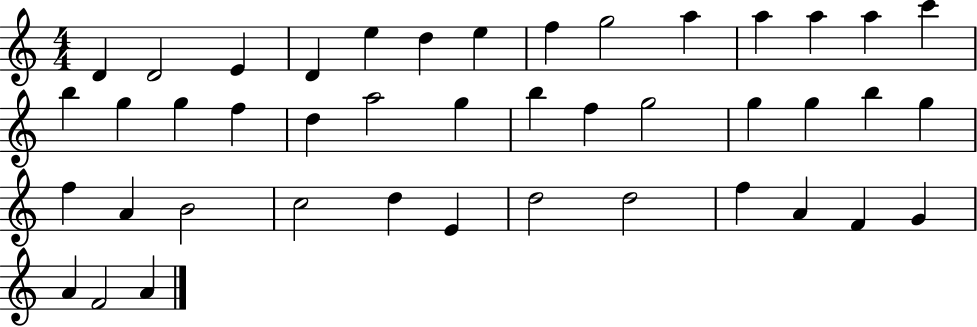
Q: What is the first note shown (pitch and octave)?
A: D4